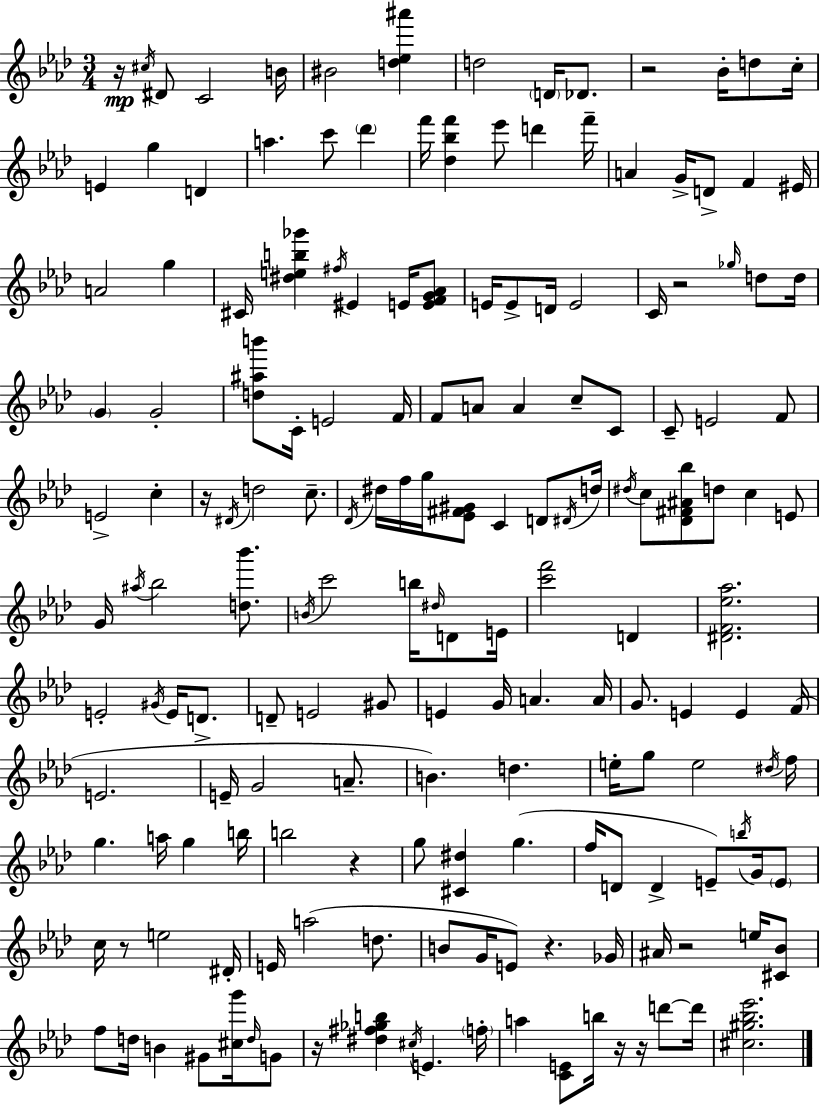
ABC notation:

X:1
T:
M:3/4
L:1/8
K:Fm
!mp!z/2 {/^c/2} ^D =C4 =B/2 | ^B4 [=de^a']2 | =d4 =D/2 _D3/2 | z4 .B/2 =d .c/2 |
=E2 g2 =D2 | =a3 c' d'2 | f'/2 [dbf']2 e' =d'2 !tenuto!f'/2 | =A2 !accent!G/2 !accent!=D F2 ^E/2 |
=A4 g2 | ^C/2 [^d=e=b_g']2 {/^f/2} ^E2 =E/2 [=E=F=GA] | =E/2 !accent!=E =D/2 =E4 | C/2 z4 {_g/2} =d =d/2 |
G2 .G4 | [=d^a=b'] .C/2 =E4 F/2 | F =A =A2 !tenuto!c C | !tenuto!C =E4 F |
!accent!=E4 .c2 | z/2 {/^D/2} =d4 !tenuto!c3/2 | {/D/2} ^d/2 f/2 g/2 [E^F^G] C2 =D {/^D/2} =d/2 | {/^d/2} c [_D^F^Ab] =d c2 =E |
G/2 {/^a/2} b4 [=db']3/2 | {/=B/2} c'4 =b/2 {^d/2} =D =E/2 | [c'f']4 =D2 | [^DFea]6 |
.=E4 {/^G/2} =E/2 !accent!=D3/2 | !tenuto!=D =E4 ^G | =E2 G/2 =A3 =A/2 | G3/2 =E2 =E2 (F/2 |
=E6 | !tenuto!=E/2 G4 !tenuto!=A3/2 | =B3) =d3 | .=e/2 g =e4 {/^d/2} f/2 |
g3 =a/2 g2 =b/2 | =b4 z2 | g [^C^d]2 (g3 | f/2 =D !accent!=D2 !tenuto!=E) {/=b/2} G/2 =E |
c/2 z =e4 .^D/2 | =E/2 (=a4 =d3/2 | =B G/2 =E) z3 _G/2 | ^A/2 z4 =e/2 [^CB] |
f =d/2 =B2 ^G [^c=g']/2 {=d/2} =G | z/2 [^d^f_g=b]2 {/^c/2} =E3 .=f/2 | =a2 [C=E] =b/2 z/2 z/2 =d'- =d'/2 | [^c^gbe']6 |]